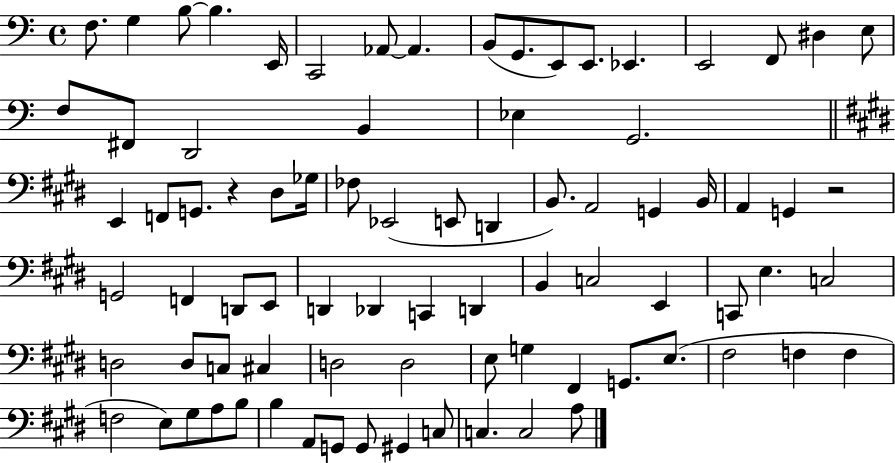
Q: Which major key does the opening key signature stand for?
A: C major